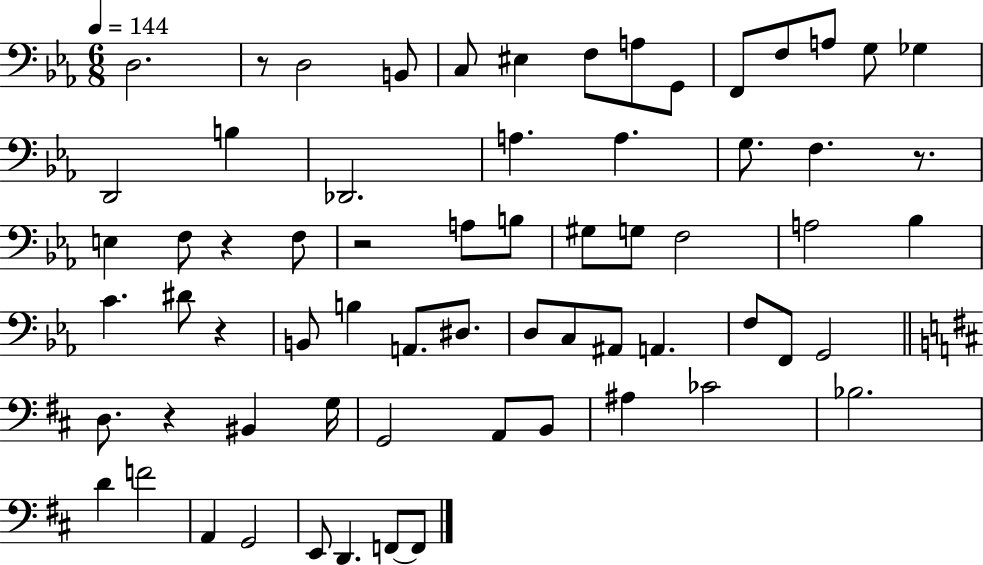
D3/h. R/e D3/h B2/e C3/e E#3/q F3/e A3/e G2/e F2/e F3/e A3/e G3/e Gb3/q D2/h B3/q Db2/h. A3/q. A3/q. G3/e. F3/q. R/e. E3/q F3/e R/q F3/e R/h A3/e B3/e G#3/e G3/e F3/h A3/h Bb3/q C4/q. D#4/e R/q B2/e B3/q A2/e. D#3/e. D3/e C3/e A#2/e A2/q. F3/e F2/e G2/h D3/e. R/q B#2/q G3/s G2/h A2/e B2/e A#3/q Cb4/h Bb3/h. D4/q F4/h A2/q G2/h E2/e D2/q. F2/e F2/e